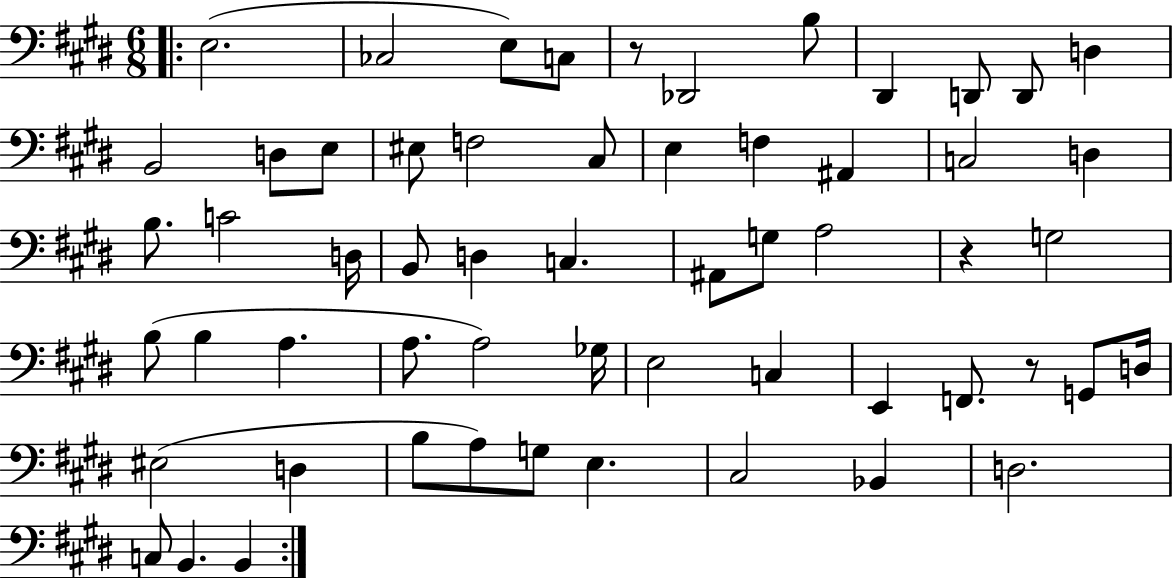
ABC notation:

X:1
T:
M:6/8
L:1/8
K:E clef=bass
|: (E,6 | _C,4 E,) =C, | z _D,,4 B, | D,,2 =D,, =D,, =D,2 |
B,,4 =D, E, | ^E, =F,4 C, | E,2 =F,2 ^A,,2 | =C,4 =D,2 |
B,3/2 =C4 =D,/2 | B,, =D,2 =C,3 | ^A,, =G, =A,4 | z2 =G,4 |
(B, B,2 A,3 | A,3/2 A,4) _G,/2 | E,4 =C,2 | E,,2 =F,,3/2 z =G,, =D,/2 |
(^E,4 =D,2 | B, A,) =G, E,3 | C,4 _B,,2 | =D,6 |
=C, B,,3 B,,2 :|